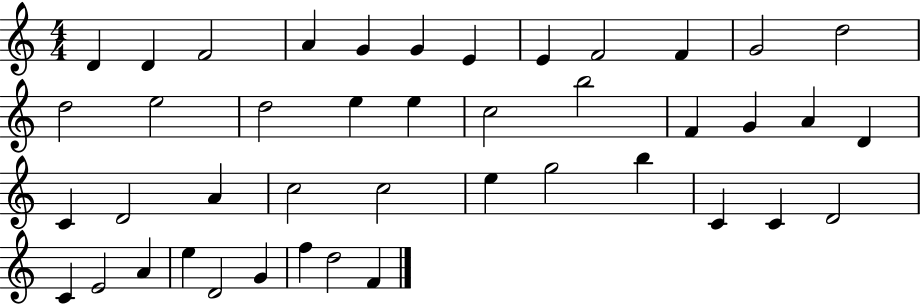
X:1
T:
M:4/4
L:1/8
K:C
D2 D2 F4 | A2 G2 G2 E2 | E2 F4 F2 | G4 d4 |
d4 e4 | d4 e2 e2 | c4 b4 | F2 G2 A2 D2 |
C2 D4 A2 | c4 c4 | e2 g4 b2 | C2 C2 D4 |
C2 E4 A2 | e2 D4 G2 | f2 d4 F2 |]